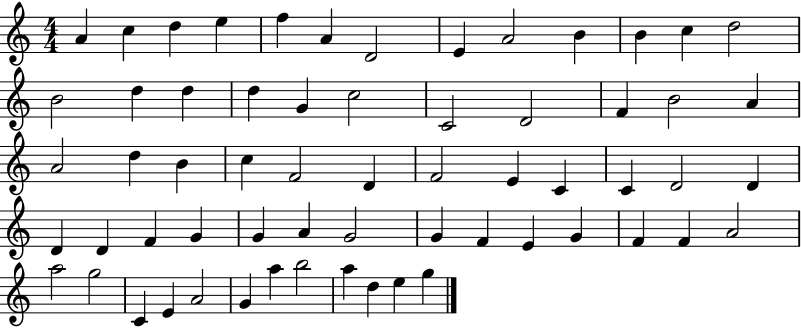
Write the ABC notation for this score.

X:1
T:
M:4/4
L:1/8
K:C
A2 c2 d2 e2 | f2 A2 D4 | E2 A4 B2 | B2 c2 d4 |
B4 d2 d2 | d2 G2 c4 | C4 D4 | F2 B4 A2 |
A4 d2 B2 | c2 F4 D2 | F4 E2 C2 | C2 D4 D2 |
D2 D2 F2 G2 | G2 A2 G4 | G2 F2 E2 G2 | F2 F2 A4 |
a4 g4 | C2 E2 A4 | G2 a2 b4 | a2 d2 e2 g2 |]